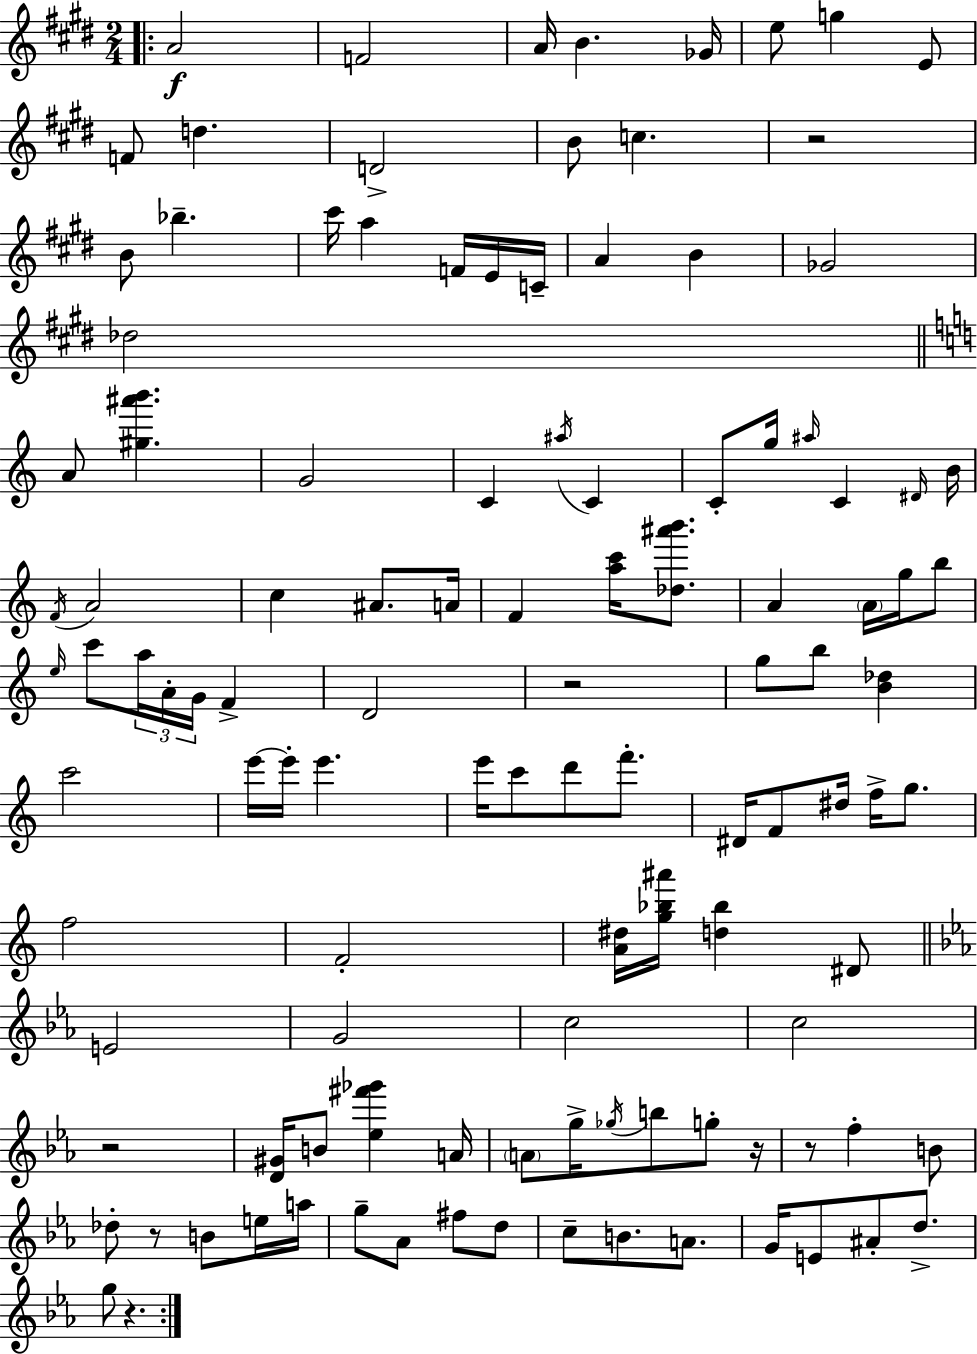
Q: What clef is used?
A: treble